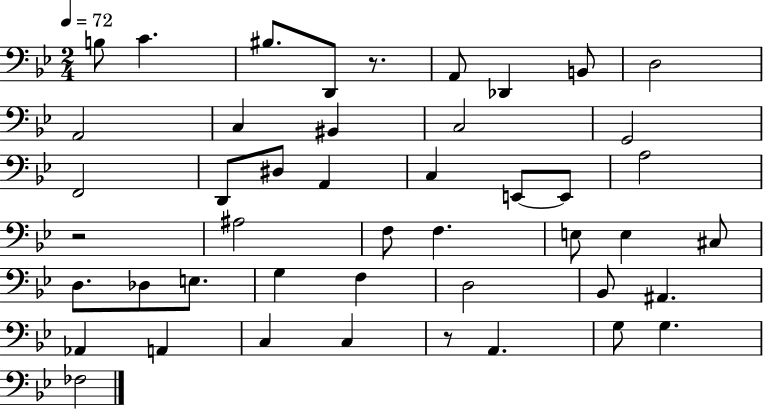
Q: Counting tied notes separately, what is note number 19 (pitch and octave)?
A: E2